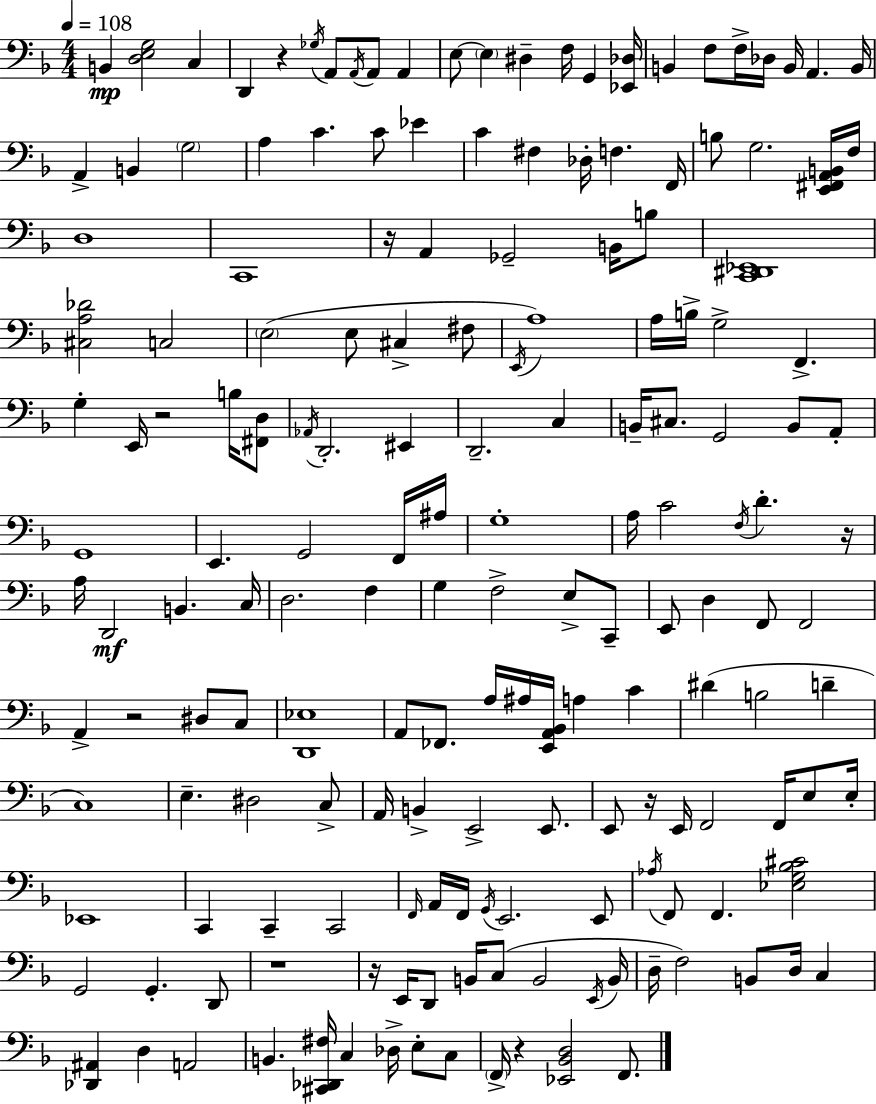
{
  \clef bass
  \numericTimeSignature
  \time 4/4
  \key d \minor
  \tempo 4 = 108
  b,4\mp <d e g>2 c4 | d,4 r4 \acciaccatura { ges16 } a,8 \acciaccatura { a,16 } a,8 a,4 | e8~ \parenthesize e4 dis4-- f16 g,4 <ees, des>16 | b,4 f8 f16-> des16 b,16 a,4. b,16 | \break a,4-> b,4 \parenthesize g2 | a4 c'4. c'8 ees'4 | c'4 fis4 des16-. f4. f,16 | b8 g2. <e, fis, a, b,>16 f16 | \break d1 | c,1 | r16 a,4 ges,2-- b,16 b8 | <c, dis, ees,>1 | \break <cis a des'>2 c2 | \parenthesize e2( e8 cis4-> fis8 | \acciaccatura { e,16 }) a1 | a16 b16-> g2-> f,4.-> | \break g4-. e,16 r2 b16 <fis, d>8 | \acciaccatura { aes,16 } d,2.-. eis,4 | d,2.-- c4 | b,16-- cis8. g,2 b,8 a,8-. | \break g,1 | e,4. g,2 f,16 ais16 | g1-. | a16 c'2 \acciaccatura { f16 } d'4.-. r16 | \break a16 d,2\mf b,4. c16 | d2. f4 | g4 f2-> e8-> c,8-- | e,8 d4 f,8 f,2 | \break a,4-> r2 dis8 c8 | <d, ees>1 | a,8 fes,8. a16 ais16 <e, a, bes,>16 a4 c'4 | dis'4( b2 d'4-- | \break c1) | e4.-- dis2 c8-> | a,16 b,4-> e,2-> e,8. | e,8 r16 e,16 f,2 f,16 e8 e16-. | \break ees,1 | c,4 c,4-- c,2 | \grace { f,16 } a,16 f,16 \acciaccatura { g,16 } e,2. e,8 | \acciaccatura { aes16 } f,8 f,4. <ees g bes cis'>2 | \break g,2 g,4.-. d,8 | r1 | r16 e,16 d,8 b,16 c8( b,2 \acciaccatura { e,16 } b,16 | d16-- f2) b,8 d16 c4 | \break <des, ais,>4 d4 a,2 | b,4. <cis, des, fis>16 c4 des16-> e8-. c8 | \parenthesize f,16-> r4 <ees, bes, d>2 f,8. | \bar "|."
}